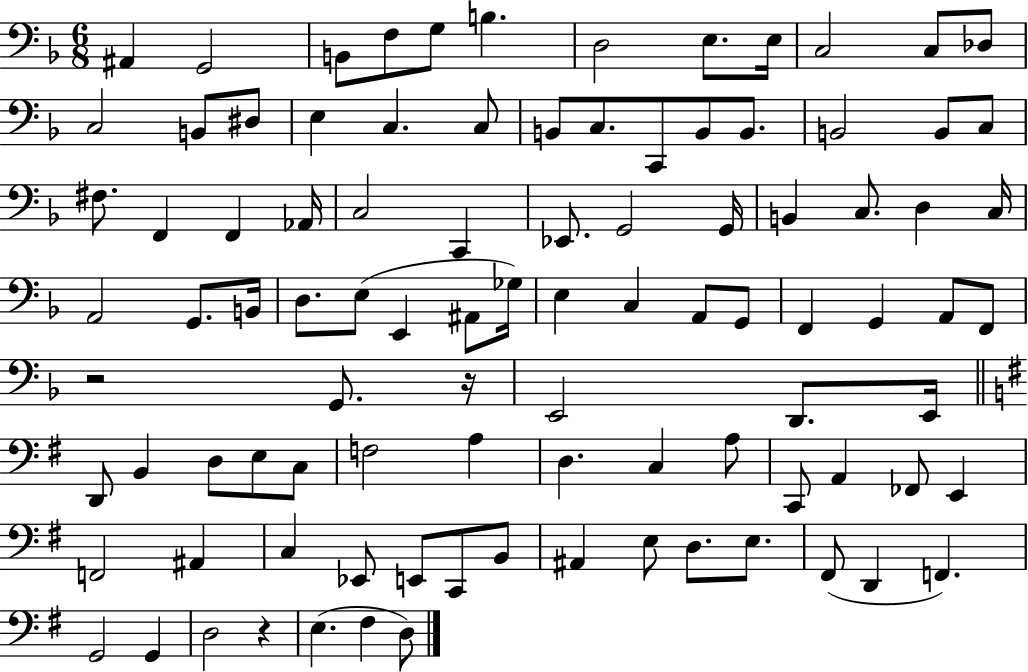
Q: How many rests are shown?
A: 3